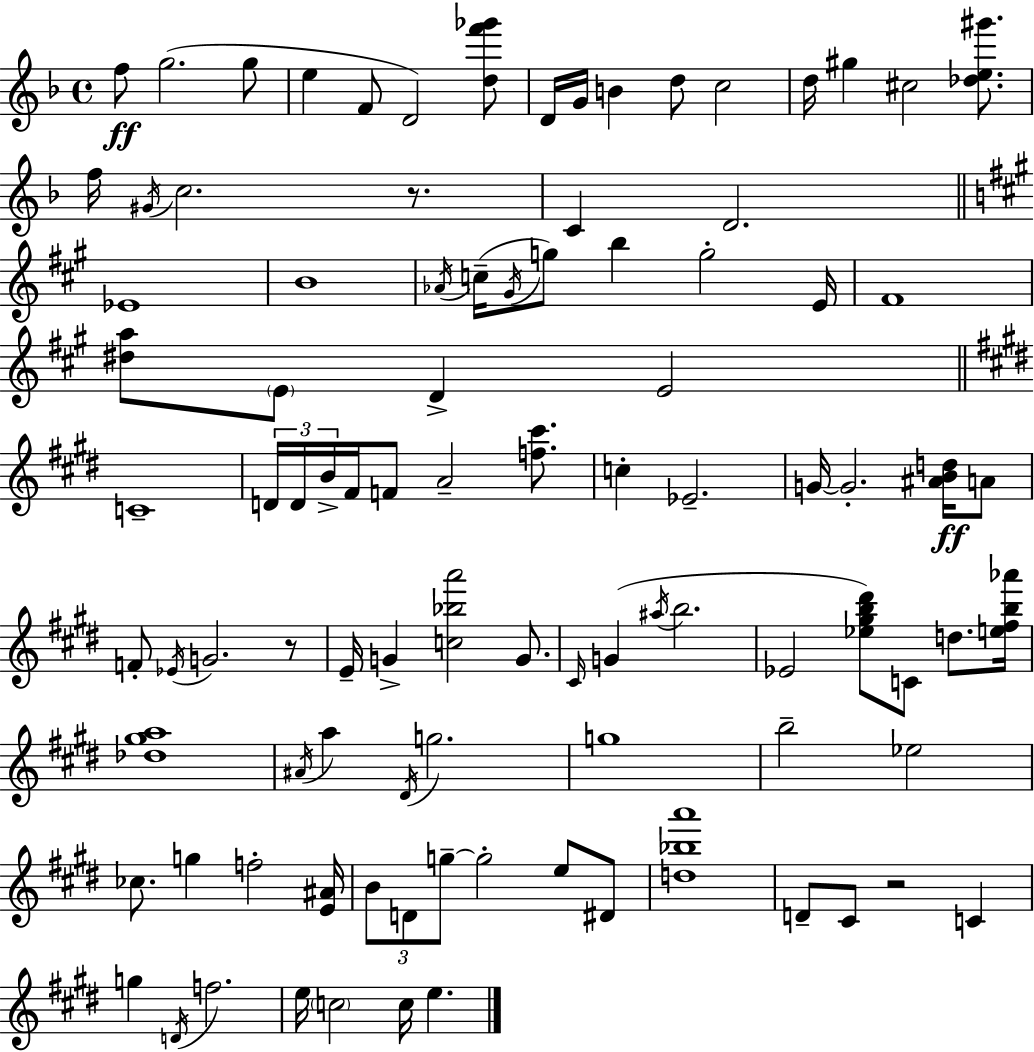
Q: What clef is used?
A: treble